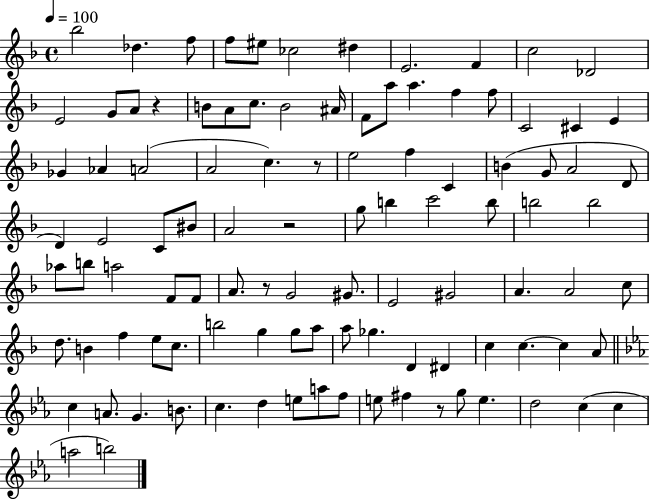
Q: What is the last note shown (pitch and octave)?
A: B5